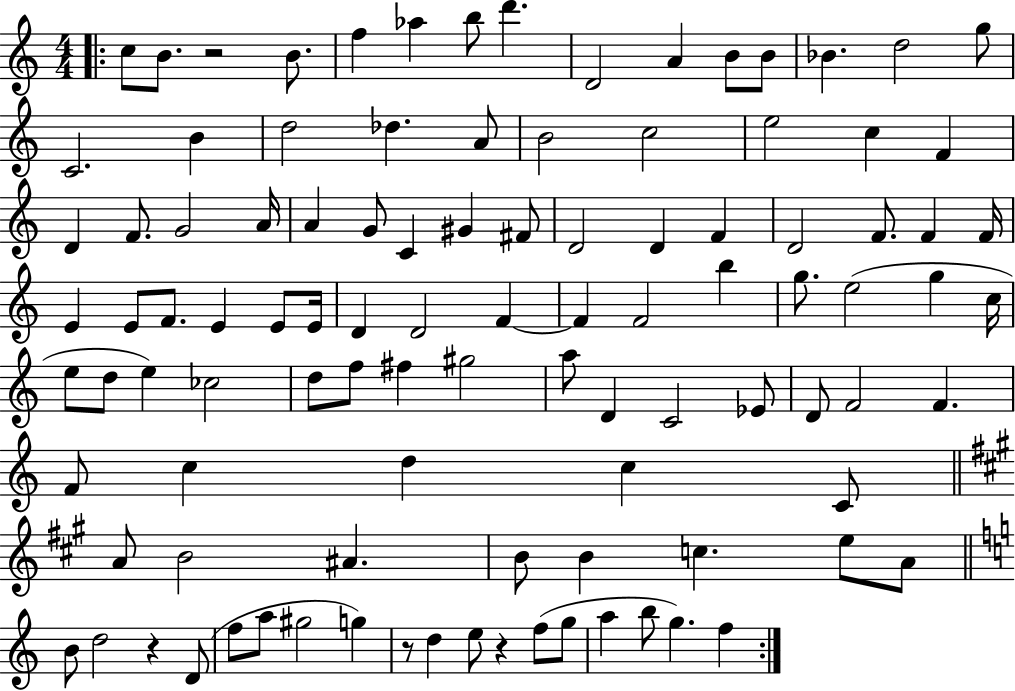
{
  \clef treble
  \numericTimeSignature
  \time 4/4
  \key c \major
  \repeat volta 2 { \bar ".|:" c''8 b'8. r2 b'8. | f''4 aes''4 b''8 d'''4. | d'2 a'4 b'8 b'8 | bes'4. d''2 g''8 | \break c'2. b'4 | d''2 des''4. a'8 | b'2 c''2 | e''2 c''4 f'4 | \break d'4 f'8. g'2 a'16 | a'4 g'8 c'4 gis'4 fis'8 | d'2 d'4 f'4 | d'2 f'8. f'4 f'16 | \break e'4 e'8 f'8. e'4 e'8 e'16 | d'4 d'2 f'4~ | f'4 f'2 b''4 | g''8. e''2( g''4 c''16 | \break e''8 d''8 e''4) ces''2 | d''8 f''8 fis''4 gis''2 | a''8 d'4 c'2 ees'8 | d'8 f'2 f'4. | \break f'8 c''4 d''4 c''4 c'8 | \bar "||" \break \key a \major a'8 b'2 ais'4. | b'8 b'4 c''4. e''8 a'8 | \bar "||" \break \key c \major b'8 d''2 r4 d'8( | f''8 a''8 gis''2 g''4) | r8 d''4 e''8 r4 f''8( g''8 | a''4 b''8 g''4.) f''4 | \break }
}